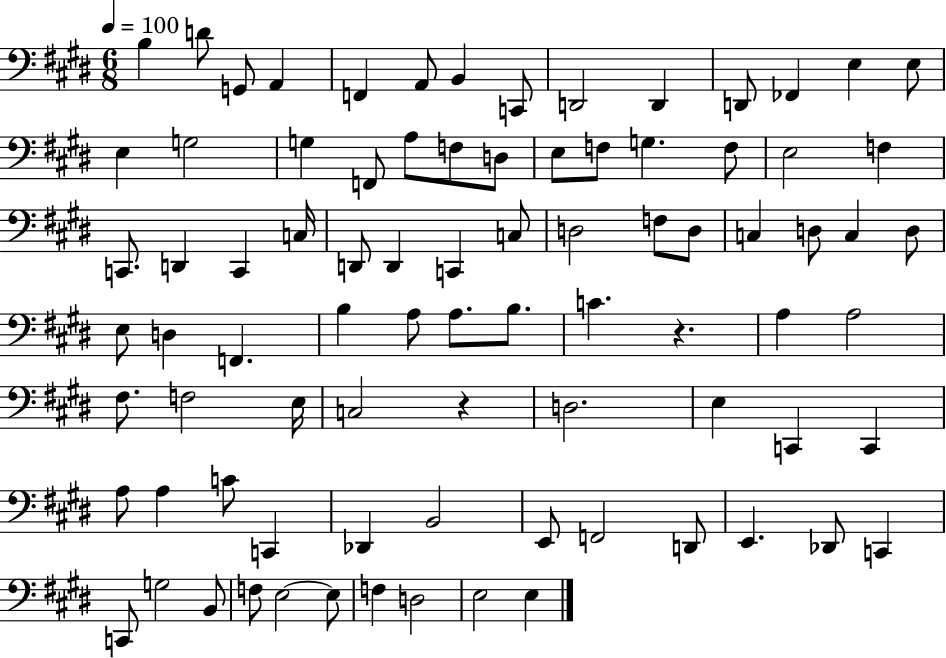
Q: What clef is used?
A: bass